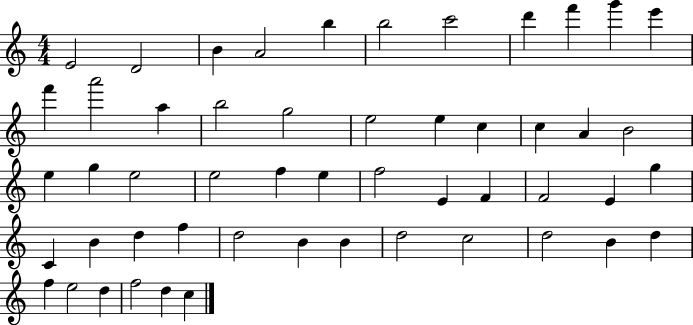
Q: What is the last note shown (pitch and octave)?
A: C5